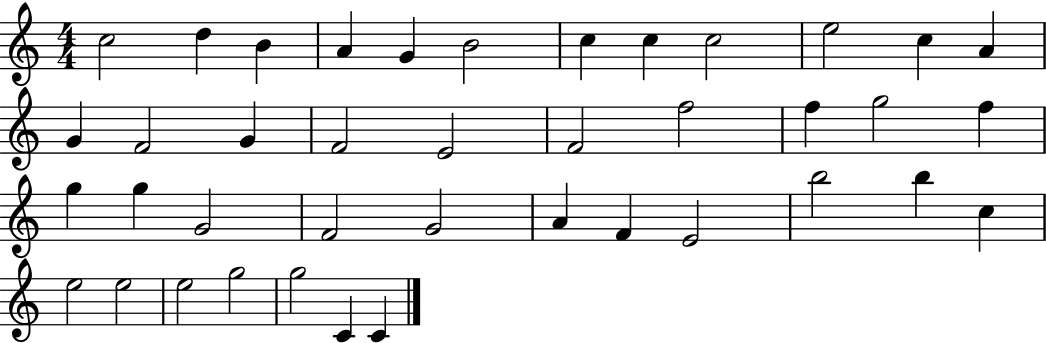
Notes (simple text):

C5/h D5/q B4/q A4/q G4/q B4/h C5/q C5/q C5/h E5/h C5/q A4/q G4/q F4/h G4/q F4/h E4/h F4/h F5/h F5/q G5/h F5/q G5/q G5/q G4/h F4/h G4/h A4/q F4/q E4/h B5/h B5/q C5/q E5/h E5/h E5/h G5/h G5/h C4/q C4/q